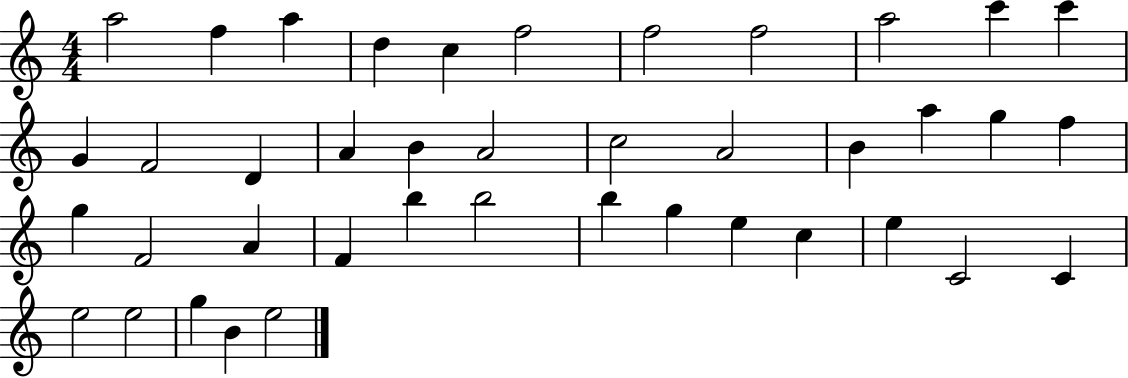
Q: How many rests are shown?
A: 0